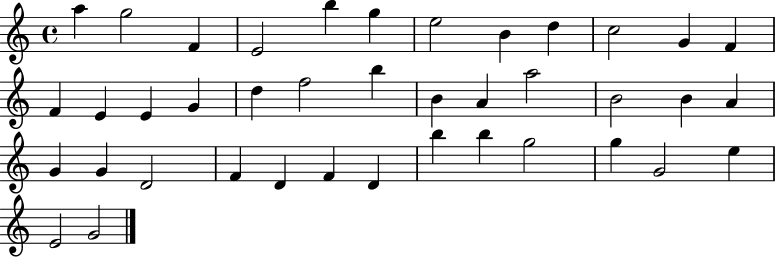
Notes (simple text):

A5/q G5/h F4/q E4/h B5/q G5/q E5/h B4/q D5/q C5/h G4/q F4/q F4/q E4/q E4/q G4/q D5/q F5/h B5/q B4/q A4/q A5/h B4/h B4/q A4/q G4/q G4/q D4/h F4/q D4/q F4/q D4/q B5/q B5/q G5/h G5/q G4/h E5/q E4/h G4/h